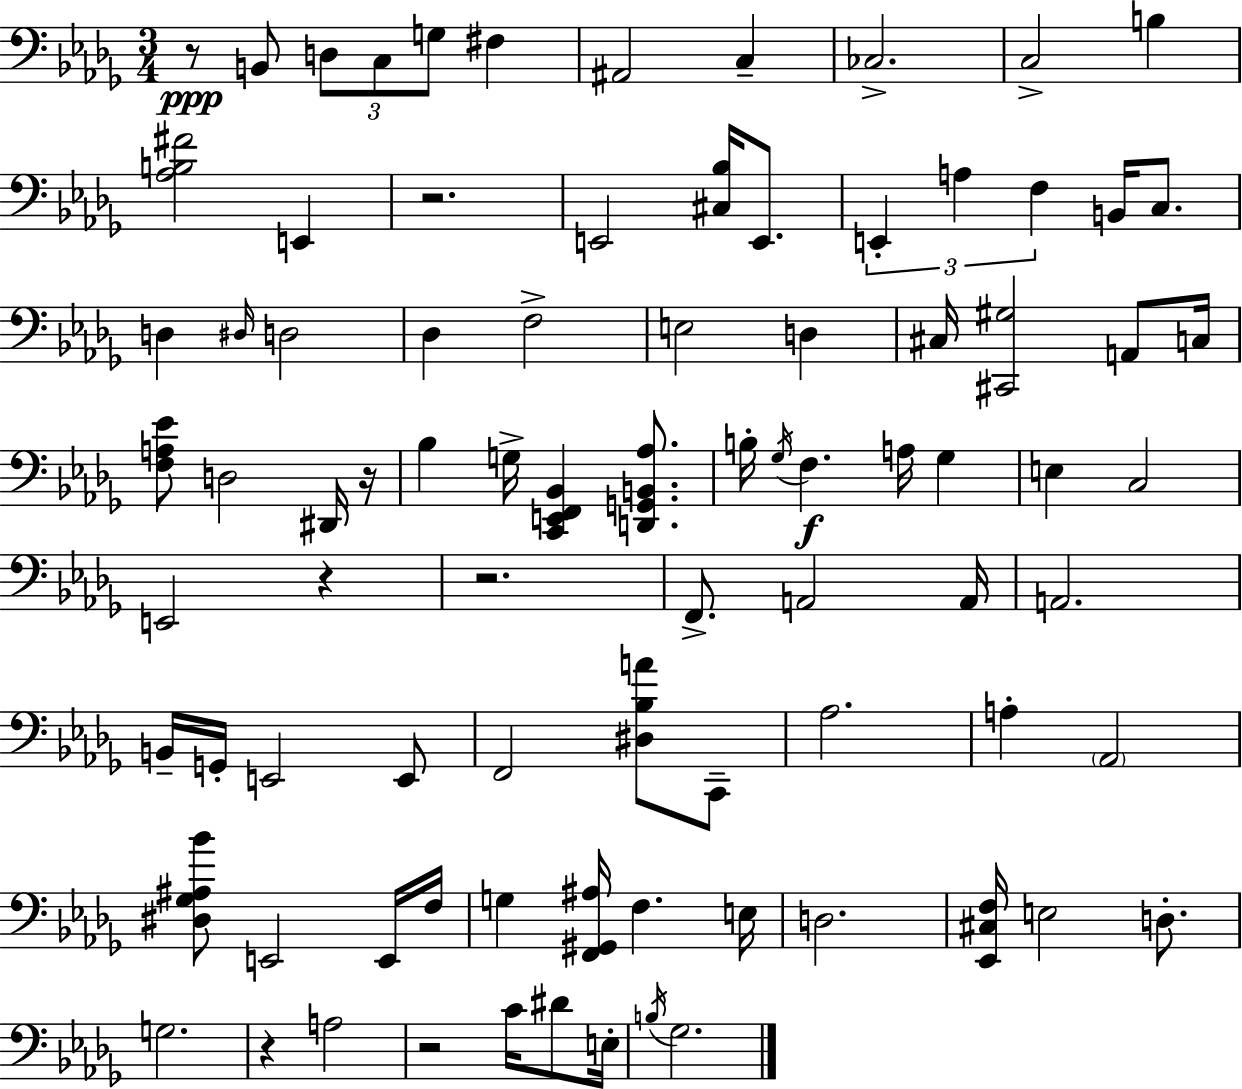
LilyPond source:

{
  \clef bass
  \numericTimeSignature
  \time 3/4
  \key bes \minor
  r8\ppp b,8 \tuplet 3/2 { d8 c8 g8 } fis4 | ais,2 c4-- | ces2.-> | c2-> b4 | \break <aes b fis'>2 e,4 | r2. | e,2 <cis bes>16 e,8. | \tuplet 3/2 { e,4-. a4 f4 } b,16 c8. | \break d4 \grace { dis16 } d2 | des4 f2-> | e2 d4 | cis16 <cis, gis>2 a,8 c16 | \break <f a ees'>8 d2 dis,16 r16 | bes4 g16-> <c, e, f, bes,>4 <d, g, b, aes>8. | b16-. \acciaccatura { ges16 } f4.\f a16 ges4 | e4 c2 | \break e,2 r4 | r2. | f,8.-> a,2 a,16 | a,2. | \break b,16-- g,16-. e,2 e,8 | f,2 <dis bes a'>8 c,8-- | aes2. | a4-. \parenthesize aes,2 | \break <dis ges ais bes'>8 e,2 e,16 f16 | g4 <f, gis, ais>16 f4. e16 | d2. | <ees, cis f>16 e2 d8.-. | \break g2. | r4 a2 | r2 c'16 dis'8 e16-. | \acciaccatura { b16 } ges2. | \break \bar "|."
}